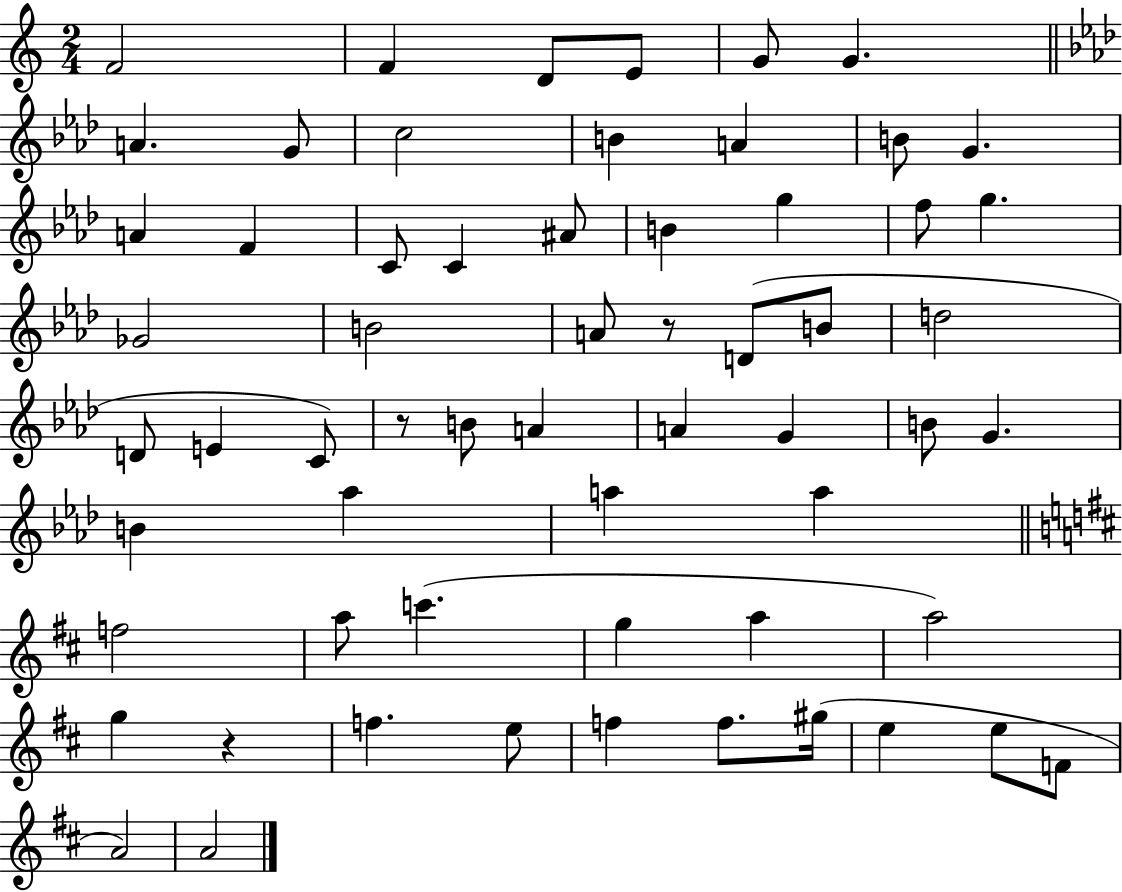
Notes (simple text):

F4/h F4/q D4/e E4/e G4/e G4/q. A4/q. G4/e C5/h B4/q A4/q B4/e G4/q. A4/q F4/q C4/e C4/q A#4/e B4/q G5/q F5/e G5/q. Gb4/h B4/h A4/e R/e D4/e B4/e D5/h D4/e E4/q C4/e R/e B4/e A4/q A4/q G4/q B4/e G4/q. B4/q Ab5/q A5/q A5/q F5/h A5/e C6/q. G5/q A5/q A5/h G5/q R/q F5/q. E5/e F5/q F5/e. G#5/s E5/q E5/e F4/e A4/h A4/h